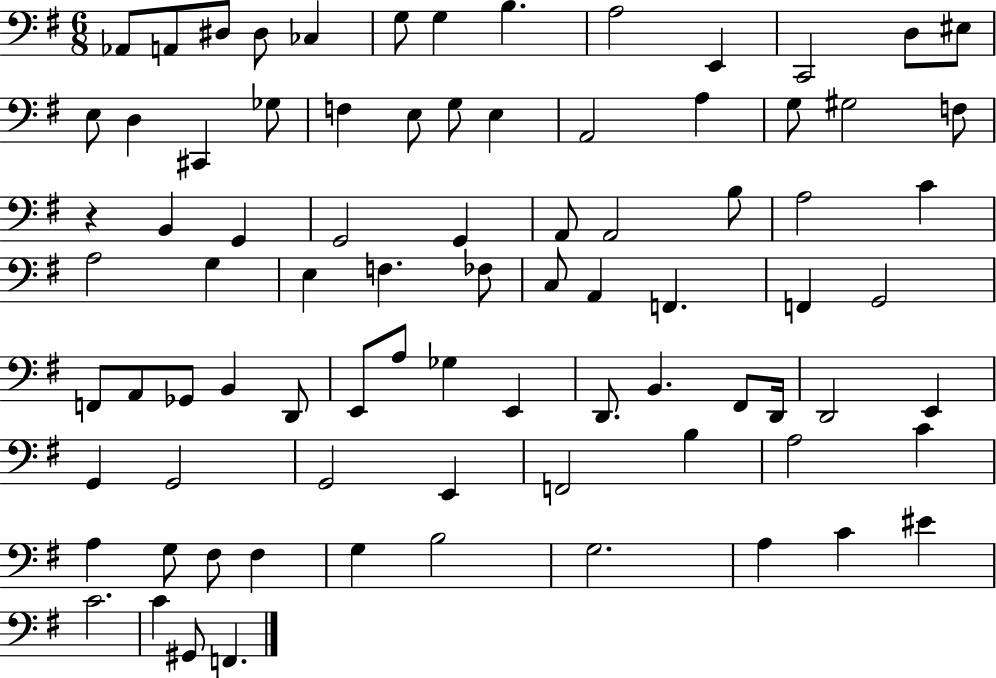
Ab2/e A2/e D#3/e D#3/e Cb3/q G3/e G3/q B3/q. A3/h E2/q C2/h D3/e E#3/e E3/e D3/q C#2/q Gb3/e F3/q E3/e G3/e E3/q A2/h A3/q G3/e G#3/h F3/e R/q B2/q G2/q G2/h G2/q A2/e A2/h B3/e A3/h C4/q A3/h G3/q E3/q F3/q. Fb3/e C3/e A2/q F2/q. F2/q G2/h F2/e A2/e Gb2/e B2/q D2/e E2/e A3/e Gb3/q E2/q D2/e. B2/q. F#2/e D2/s D2/h E2/q G2/q G2/h G2/h E2/q F2/h B3/q A3/h C4/q A3/q G3/e F#3/e F#3/q G3/q B3/h G3/h. A3/q C4/q E#4/q C4/h. C4/q G#2/e F2/q.